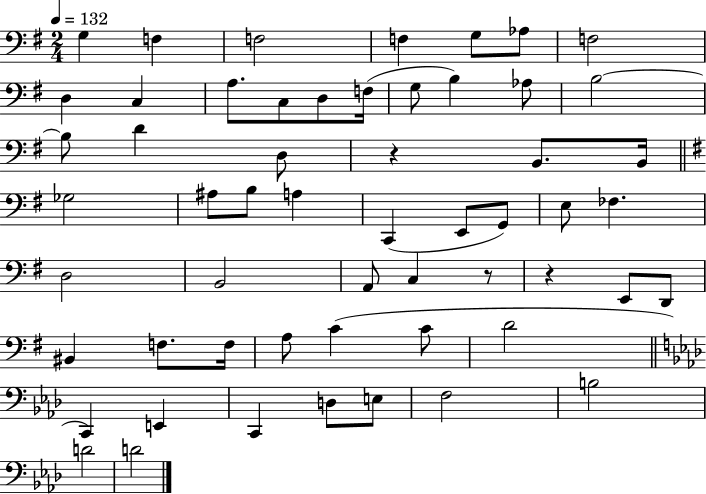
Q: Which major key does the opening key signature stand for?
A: G major